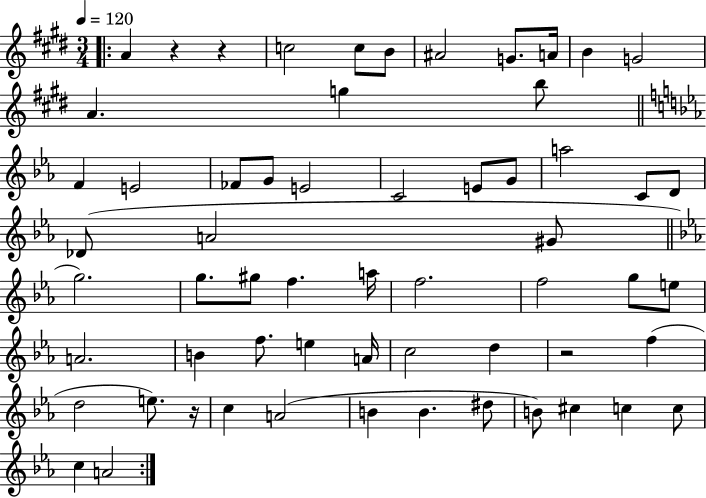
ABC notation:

X:1
T:
M:3/4
L:1/8
Q:1/4=120
K:E
|: A2 z2 z2 | =c4 =c B | ^A4 =G3/2 =A/2 | B2 =G4 |
A3 =g2 b ||
K:Cm
F2 =E4 | _F G =E4 | C4 =E G | =a4 C D |
(_D =A4 ^G ||
K:Eb
g6) | g3/2 ^g f3 =a/2 | f6 | f4 g =e |
=A6 | =B2 f3/2 =e2 =A/2 | c4 d2 | z4 (f2 |
d4 =e3/2) z/2 | c2 (=A4 | =B2 =B3 ^d | =B) ^c2 =c2 =c |
c2 =A4 :|